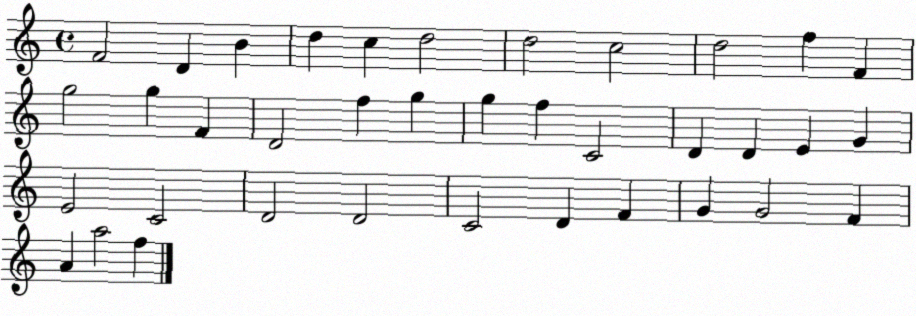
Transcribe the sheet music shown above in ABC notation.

X:1
T:
M:C
L:1/8
K:C
F4 D2 B2 | d2 c2 d4 | d4 c4 | d4 f2 F2 |
g4 g2 F2 | D4 f2 g2 | g2 f2 C4 | D2 D2 E2 G2 |
E4 C4 | D4 D4 | C4 D2 F2 | G2 G4 F2 |
A2 a4 f2 |]